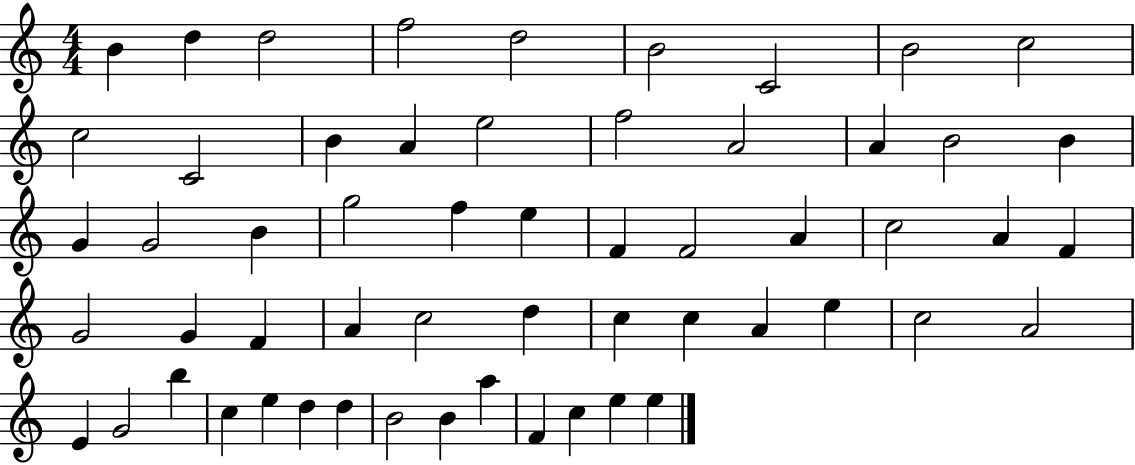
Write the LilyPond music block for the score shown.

{
  \clef treble
  \numericTimeSignature
  \time 4/4
  \key c \major
  b'4 d''4 d''2 | f''2 d''2 | b'2 c'2 | b'2 c''2 | \break c''2 c'2 | b'4 a'4 e''2 | f''2 a'2 | a'4 b'2 b'4 | \break g'4 g'2 b'4 | g''2 f''4 e''4 | f'4 f'2 a'4 | c''2 a'4 f'4 | \break g'2 g'4 f'4 | a'4 c''2 d''4 | c''4 c''4 a'4 e''4 | c''2 a'2 | \break e'4 g'2 b''4 | c''4 e''4 d''4 d''4 | b'2 b'4 a''4 | f'4 c''4 e''4 e''4 | \break \bar "|."
}